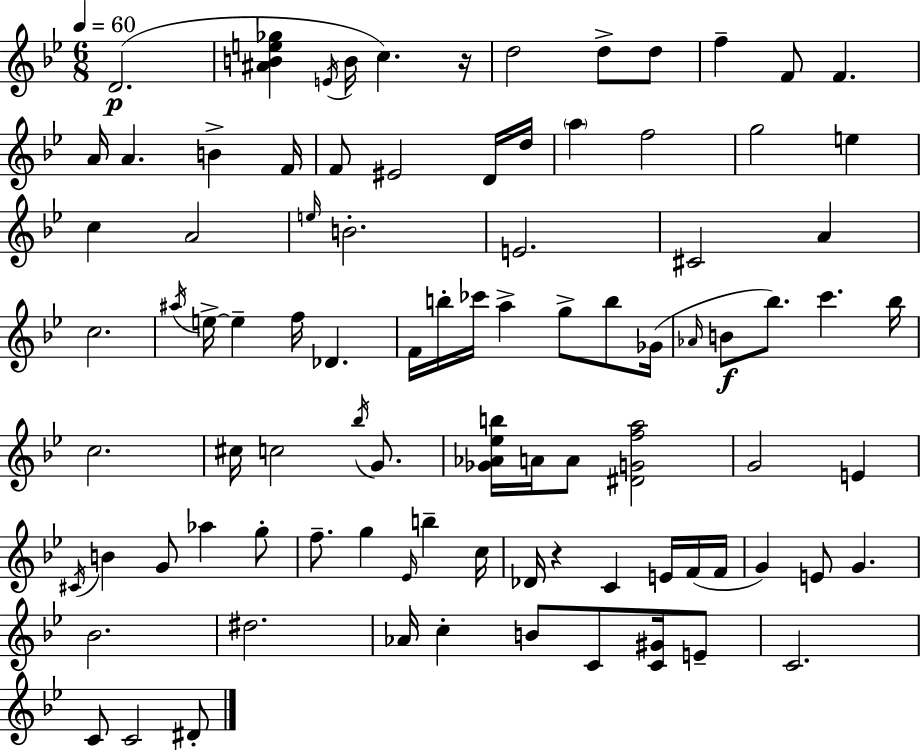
X:1
T:
M:6/8
L:1/8
Q:1/4=60
K:Bb
(!p!D6 | [^A=B=e_g]2 {/=E/2} =B/2 c3) z/2 | d4 !accent!d d | !tenuto!f2 F F3 |
A/2 A3 !accent!=B2 F/2 | F ^E4 D/2 d/2 | a2 f4 | g4 =e2 |
c2 A4 | {=e/2} .=B6 | =E6 | ^C4 A2 |
c6 | {/^a/2} !accent!=e/2- !tenuto!=e2 f/2 _D3 | F/2 .=b/2 _c'/2 !accent!a2 !accent!g =b (_G/2 | {_A/2} !f!=B _b3/2) c'3 _b/2 |
c6 | ^c/2 =c4 {/b/2} G3/2 | [_G_Ae=b]/2 =A/2 =A [^D=Gf=a]4 | G4 =E2 |
{/^C/2} =B2 G _a2 .g | !tenuto!f3/2 g2 {E/2} !tenuto!=b2 c/2 | _D/2 z2 C2 =E/2 (F/2 F/2 | G2) =E G3 |
B6 | ^d6 | _A/2 .c2 =B C [C^G]/2 !tenuto!=E | C6 |
C C4 .^D |]